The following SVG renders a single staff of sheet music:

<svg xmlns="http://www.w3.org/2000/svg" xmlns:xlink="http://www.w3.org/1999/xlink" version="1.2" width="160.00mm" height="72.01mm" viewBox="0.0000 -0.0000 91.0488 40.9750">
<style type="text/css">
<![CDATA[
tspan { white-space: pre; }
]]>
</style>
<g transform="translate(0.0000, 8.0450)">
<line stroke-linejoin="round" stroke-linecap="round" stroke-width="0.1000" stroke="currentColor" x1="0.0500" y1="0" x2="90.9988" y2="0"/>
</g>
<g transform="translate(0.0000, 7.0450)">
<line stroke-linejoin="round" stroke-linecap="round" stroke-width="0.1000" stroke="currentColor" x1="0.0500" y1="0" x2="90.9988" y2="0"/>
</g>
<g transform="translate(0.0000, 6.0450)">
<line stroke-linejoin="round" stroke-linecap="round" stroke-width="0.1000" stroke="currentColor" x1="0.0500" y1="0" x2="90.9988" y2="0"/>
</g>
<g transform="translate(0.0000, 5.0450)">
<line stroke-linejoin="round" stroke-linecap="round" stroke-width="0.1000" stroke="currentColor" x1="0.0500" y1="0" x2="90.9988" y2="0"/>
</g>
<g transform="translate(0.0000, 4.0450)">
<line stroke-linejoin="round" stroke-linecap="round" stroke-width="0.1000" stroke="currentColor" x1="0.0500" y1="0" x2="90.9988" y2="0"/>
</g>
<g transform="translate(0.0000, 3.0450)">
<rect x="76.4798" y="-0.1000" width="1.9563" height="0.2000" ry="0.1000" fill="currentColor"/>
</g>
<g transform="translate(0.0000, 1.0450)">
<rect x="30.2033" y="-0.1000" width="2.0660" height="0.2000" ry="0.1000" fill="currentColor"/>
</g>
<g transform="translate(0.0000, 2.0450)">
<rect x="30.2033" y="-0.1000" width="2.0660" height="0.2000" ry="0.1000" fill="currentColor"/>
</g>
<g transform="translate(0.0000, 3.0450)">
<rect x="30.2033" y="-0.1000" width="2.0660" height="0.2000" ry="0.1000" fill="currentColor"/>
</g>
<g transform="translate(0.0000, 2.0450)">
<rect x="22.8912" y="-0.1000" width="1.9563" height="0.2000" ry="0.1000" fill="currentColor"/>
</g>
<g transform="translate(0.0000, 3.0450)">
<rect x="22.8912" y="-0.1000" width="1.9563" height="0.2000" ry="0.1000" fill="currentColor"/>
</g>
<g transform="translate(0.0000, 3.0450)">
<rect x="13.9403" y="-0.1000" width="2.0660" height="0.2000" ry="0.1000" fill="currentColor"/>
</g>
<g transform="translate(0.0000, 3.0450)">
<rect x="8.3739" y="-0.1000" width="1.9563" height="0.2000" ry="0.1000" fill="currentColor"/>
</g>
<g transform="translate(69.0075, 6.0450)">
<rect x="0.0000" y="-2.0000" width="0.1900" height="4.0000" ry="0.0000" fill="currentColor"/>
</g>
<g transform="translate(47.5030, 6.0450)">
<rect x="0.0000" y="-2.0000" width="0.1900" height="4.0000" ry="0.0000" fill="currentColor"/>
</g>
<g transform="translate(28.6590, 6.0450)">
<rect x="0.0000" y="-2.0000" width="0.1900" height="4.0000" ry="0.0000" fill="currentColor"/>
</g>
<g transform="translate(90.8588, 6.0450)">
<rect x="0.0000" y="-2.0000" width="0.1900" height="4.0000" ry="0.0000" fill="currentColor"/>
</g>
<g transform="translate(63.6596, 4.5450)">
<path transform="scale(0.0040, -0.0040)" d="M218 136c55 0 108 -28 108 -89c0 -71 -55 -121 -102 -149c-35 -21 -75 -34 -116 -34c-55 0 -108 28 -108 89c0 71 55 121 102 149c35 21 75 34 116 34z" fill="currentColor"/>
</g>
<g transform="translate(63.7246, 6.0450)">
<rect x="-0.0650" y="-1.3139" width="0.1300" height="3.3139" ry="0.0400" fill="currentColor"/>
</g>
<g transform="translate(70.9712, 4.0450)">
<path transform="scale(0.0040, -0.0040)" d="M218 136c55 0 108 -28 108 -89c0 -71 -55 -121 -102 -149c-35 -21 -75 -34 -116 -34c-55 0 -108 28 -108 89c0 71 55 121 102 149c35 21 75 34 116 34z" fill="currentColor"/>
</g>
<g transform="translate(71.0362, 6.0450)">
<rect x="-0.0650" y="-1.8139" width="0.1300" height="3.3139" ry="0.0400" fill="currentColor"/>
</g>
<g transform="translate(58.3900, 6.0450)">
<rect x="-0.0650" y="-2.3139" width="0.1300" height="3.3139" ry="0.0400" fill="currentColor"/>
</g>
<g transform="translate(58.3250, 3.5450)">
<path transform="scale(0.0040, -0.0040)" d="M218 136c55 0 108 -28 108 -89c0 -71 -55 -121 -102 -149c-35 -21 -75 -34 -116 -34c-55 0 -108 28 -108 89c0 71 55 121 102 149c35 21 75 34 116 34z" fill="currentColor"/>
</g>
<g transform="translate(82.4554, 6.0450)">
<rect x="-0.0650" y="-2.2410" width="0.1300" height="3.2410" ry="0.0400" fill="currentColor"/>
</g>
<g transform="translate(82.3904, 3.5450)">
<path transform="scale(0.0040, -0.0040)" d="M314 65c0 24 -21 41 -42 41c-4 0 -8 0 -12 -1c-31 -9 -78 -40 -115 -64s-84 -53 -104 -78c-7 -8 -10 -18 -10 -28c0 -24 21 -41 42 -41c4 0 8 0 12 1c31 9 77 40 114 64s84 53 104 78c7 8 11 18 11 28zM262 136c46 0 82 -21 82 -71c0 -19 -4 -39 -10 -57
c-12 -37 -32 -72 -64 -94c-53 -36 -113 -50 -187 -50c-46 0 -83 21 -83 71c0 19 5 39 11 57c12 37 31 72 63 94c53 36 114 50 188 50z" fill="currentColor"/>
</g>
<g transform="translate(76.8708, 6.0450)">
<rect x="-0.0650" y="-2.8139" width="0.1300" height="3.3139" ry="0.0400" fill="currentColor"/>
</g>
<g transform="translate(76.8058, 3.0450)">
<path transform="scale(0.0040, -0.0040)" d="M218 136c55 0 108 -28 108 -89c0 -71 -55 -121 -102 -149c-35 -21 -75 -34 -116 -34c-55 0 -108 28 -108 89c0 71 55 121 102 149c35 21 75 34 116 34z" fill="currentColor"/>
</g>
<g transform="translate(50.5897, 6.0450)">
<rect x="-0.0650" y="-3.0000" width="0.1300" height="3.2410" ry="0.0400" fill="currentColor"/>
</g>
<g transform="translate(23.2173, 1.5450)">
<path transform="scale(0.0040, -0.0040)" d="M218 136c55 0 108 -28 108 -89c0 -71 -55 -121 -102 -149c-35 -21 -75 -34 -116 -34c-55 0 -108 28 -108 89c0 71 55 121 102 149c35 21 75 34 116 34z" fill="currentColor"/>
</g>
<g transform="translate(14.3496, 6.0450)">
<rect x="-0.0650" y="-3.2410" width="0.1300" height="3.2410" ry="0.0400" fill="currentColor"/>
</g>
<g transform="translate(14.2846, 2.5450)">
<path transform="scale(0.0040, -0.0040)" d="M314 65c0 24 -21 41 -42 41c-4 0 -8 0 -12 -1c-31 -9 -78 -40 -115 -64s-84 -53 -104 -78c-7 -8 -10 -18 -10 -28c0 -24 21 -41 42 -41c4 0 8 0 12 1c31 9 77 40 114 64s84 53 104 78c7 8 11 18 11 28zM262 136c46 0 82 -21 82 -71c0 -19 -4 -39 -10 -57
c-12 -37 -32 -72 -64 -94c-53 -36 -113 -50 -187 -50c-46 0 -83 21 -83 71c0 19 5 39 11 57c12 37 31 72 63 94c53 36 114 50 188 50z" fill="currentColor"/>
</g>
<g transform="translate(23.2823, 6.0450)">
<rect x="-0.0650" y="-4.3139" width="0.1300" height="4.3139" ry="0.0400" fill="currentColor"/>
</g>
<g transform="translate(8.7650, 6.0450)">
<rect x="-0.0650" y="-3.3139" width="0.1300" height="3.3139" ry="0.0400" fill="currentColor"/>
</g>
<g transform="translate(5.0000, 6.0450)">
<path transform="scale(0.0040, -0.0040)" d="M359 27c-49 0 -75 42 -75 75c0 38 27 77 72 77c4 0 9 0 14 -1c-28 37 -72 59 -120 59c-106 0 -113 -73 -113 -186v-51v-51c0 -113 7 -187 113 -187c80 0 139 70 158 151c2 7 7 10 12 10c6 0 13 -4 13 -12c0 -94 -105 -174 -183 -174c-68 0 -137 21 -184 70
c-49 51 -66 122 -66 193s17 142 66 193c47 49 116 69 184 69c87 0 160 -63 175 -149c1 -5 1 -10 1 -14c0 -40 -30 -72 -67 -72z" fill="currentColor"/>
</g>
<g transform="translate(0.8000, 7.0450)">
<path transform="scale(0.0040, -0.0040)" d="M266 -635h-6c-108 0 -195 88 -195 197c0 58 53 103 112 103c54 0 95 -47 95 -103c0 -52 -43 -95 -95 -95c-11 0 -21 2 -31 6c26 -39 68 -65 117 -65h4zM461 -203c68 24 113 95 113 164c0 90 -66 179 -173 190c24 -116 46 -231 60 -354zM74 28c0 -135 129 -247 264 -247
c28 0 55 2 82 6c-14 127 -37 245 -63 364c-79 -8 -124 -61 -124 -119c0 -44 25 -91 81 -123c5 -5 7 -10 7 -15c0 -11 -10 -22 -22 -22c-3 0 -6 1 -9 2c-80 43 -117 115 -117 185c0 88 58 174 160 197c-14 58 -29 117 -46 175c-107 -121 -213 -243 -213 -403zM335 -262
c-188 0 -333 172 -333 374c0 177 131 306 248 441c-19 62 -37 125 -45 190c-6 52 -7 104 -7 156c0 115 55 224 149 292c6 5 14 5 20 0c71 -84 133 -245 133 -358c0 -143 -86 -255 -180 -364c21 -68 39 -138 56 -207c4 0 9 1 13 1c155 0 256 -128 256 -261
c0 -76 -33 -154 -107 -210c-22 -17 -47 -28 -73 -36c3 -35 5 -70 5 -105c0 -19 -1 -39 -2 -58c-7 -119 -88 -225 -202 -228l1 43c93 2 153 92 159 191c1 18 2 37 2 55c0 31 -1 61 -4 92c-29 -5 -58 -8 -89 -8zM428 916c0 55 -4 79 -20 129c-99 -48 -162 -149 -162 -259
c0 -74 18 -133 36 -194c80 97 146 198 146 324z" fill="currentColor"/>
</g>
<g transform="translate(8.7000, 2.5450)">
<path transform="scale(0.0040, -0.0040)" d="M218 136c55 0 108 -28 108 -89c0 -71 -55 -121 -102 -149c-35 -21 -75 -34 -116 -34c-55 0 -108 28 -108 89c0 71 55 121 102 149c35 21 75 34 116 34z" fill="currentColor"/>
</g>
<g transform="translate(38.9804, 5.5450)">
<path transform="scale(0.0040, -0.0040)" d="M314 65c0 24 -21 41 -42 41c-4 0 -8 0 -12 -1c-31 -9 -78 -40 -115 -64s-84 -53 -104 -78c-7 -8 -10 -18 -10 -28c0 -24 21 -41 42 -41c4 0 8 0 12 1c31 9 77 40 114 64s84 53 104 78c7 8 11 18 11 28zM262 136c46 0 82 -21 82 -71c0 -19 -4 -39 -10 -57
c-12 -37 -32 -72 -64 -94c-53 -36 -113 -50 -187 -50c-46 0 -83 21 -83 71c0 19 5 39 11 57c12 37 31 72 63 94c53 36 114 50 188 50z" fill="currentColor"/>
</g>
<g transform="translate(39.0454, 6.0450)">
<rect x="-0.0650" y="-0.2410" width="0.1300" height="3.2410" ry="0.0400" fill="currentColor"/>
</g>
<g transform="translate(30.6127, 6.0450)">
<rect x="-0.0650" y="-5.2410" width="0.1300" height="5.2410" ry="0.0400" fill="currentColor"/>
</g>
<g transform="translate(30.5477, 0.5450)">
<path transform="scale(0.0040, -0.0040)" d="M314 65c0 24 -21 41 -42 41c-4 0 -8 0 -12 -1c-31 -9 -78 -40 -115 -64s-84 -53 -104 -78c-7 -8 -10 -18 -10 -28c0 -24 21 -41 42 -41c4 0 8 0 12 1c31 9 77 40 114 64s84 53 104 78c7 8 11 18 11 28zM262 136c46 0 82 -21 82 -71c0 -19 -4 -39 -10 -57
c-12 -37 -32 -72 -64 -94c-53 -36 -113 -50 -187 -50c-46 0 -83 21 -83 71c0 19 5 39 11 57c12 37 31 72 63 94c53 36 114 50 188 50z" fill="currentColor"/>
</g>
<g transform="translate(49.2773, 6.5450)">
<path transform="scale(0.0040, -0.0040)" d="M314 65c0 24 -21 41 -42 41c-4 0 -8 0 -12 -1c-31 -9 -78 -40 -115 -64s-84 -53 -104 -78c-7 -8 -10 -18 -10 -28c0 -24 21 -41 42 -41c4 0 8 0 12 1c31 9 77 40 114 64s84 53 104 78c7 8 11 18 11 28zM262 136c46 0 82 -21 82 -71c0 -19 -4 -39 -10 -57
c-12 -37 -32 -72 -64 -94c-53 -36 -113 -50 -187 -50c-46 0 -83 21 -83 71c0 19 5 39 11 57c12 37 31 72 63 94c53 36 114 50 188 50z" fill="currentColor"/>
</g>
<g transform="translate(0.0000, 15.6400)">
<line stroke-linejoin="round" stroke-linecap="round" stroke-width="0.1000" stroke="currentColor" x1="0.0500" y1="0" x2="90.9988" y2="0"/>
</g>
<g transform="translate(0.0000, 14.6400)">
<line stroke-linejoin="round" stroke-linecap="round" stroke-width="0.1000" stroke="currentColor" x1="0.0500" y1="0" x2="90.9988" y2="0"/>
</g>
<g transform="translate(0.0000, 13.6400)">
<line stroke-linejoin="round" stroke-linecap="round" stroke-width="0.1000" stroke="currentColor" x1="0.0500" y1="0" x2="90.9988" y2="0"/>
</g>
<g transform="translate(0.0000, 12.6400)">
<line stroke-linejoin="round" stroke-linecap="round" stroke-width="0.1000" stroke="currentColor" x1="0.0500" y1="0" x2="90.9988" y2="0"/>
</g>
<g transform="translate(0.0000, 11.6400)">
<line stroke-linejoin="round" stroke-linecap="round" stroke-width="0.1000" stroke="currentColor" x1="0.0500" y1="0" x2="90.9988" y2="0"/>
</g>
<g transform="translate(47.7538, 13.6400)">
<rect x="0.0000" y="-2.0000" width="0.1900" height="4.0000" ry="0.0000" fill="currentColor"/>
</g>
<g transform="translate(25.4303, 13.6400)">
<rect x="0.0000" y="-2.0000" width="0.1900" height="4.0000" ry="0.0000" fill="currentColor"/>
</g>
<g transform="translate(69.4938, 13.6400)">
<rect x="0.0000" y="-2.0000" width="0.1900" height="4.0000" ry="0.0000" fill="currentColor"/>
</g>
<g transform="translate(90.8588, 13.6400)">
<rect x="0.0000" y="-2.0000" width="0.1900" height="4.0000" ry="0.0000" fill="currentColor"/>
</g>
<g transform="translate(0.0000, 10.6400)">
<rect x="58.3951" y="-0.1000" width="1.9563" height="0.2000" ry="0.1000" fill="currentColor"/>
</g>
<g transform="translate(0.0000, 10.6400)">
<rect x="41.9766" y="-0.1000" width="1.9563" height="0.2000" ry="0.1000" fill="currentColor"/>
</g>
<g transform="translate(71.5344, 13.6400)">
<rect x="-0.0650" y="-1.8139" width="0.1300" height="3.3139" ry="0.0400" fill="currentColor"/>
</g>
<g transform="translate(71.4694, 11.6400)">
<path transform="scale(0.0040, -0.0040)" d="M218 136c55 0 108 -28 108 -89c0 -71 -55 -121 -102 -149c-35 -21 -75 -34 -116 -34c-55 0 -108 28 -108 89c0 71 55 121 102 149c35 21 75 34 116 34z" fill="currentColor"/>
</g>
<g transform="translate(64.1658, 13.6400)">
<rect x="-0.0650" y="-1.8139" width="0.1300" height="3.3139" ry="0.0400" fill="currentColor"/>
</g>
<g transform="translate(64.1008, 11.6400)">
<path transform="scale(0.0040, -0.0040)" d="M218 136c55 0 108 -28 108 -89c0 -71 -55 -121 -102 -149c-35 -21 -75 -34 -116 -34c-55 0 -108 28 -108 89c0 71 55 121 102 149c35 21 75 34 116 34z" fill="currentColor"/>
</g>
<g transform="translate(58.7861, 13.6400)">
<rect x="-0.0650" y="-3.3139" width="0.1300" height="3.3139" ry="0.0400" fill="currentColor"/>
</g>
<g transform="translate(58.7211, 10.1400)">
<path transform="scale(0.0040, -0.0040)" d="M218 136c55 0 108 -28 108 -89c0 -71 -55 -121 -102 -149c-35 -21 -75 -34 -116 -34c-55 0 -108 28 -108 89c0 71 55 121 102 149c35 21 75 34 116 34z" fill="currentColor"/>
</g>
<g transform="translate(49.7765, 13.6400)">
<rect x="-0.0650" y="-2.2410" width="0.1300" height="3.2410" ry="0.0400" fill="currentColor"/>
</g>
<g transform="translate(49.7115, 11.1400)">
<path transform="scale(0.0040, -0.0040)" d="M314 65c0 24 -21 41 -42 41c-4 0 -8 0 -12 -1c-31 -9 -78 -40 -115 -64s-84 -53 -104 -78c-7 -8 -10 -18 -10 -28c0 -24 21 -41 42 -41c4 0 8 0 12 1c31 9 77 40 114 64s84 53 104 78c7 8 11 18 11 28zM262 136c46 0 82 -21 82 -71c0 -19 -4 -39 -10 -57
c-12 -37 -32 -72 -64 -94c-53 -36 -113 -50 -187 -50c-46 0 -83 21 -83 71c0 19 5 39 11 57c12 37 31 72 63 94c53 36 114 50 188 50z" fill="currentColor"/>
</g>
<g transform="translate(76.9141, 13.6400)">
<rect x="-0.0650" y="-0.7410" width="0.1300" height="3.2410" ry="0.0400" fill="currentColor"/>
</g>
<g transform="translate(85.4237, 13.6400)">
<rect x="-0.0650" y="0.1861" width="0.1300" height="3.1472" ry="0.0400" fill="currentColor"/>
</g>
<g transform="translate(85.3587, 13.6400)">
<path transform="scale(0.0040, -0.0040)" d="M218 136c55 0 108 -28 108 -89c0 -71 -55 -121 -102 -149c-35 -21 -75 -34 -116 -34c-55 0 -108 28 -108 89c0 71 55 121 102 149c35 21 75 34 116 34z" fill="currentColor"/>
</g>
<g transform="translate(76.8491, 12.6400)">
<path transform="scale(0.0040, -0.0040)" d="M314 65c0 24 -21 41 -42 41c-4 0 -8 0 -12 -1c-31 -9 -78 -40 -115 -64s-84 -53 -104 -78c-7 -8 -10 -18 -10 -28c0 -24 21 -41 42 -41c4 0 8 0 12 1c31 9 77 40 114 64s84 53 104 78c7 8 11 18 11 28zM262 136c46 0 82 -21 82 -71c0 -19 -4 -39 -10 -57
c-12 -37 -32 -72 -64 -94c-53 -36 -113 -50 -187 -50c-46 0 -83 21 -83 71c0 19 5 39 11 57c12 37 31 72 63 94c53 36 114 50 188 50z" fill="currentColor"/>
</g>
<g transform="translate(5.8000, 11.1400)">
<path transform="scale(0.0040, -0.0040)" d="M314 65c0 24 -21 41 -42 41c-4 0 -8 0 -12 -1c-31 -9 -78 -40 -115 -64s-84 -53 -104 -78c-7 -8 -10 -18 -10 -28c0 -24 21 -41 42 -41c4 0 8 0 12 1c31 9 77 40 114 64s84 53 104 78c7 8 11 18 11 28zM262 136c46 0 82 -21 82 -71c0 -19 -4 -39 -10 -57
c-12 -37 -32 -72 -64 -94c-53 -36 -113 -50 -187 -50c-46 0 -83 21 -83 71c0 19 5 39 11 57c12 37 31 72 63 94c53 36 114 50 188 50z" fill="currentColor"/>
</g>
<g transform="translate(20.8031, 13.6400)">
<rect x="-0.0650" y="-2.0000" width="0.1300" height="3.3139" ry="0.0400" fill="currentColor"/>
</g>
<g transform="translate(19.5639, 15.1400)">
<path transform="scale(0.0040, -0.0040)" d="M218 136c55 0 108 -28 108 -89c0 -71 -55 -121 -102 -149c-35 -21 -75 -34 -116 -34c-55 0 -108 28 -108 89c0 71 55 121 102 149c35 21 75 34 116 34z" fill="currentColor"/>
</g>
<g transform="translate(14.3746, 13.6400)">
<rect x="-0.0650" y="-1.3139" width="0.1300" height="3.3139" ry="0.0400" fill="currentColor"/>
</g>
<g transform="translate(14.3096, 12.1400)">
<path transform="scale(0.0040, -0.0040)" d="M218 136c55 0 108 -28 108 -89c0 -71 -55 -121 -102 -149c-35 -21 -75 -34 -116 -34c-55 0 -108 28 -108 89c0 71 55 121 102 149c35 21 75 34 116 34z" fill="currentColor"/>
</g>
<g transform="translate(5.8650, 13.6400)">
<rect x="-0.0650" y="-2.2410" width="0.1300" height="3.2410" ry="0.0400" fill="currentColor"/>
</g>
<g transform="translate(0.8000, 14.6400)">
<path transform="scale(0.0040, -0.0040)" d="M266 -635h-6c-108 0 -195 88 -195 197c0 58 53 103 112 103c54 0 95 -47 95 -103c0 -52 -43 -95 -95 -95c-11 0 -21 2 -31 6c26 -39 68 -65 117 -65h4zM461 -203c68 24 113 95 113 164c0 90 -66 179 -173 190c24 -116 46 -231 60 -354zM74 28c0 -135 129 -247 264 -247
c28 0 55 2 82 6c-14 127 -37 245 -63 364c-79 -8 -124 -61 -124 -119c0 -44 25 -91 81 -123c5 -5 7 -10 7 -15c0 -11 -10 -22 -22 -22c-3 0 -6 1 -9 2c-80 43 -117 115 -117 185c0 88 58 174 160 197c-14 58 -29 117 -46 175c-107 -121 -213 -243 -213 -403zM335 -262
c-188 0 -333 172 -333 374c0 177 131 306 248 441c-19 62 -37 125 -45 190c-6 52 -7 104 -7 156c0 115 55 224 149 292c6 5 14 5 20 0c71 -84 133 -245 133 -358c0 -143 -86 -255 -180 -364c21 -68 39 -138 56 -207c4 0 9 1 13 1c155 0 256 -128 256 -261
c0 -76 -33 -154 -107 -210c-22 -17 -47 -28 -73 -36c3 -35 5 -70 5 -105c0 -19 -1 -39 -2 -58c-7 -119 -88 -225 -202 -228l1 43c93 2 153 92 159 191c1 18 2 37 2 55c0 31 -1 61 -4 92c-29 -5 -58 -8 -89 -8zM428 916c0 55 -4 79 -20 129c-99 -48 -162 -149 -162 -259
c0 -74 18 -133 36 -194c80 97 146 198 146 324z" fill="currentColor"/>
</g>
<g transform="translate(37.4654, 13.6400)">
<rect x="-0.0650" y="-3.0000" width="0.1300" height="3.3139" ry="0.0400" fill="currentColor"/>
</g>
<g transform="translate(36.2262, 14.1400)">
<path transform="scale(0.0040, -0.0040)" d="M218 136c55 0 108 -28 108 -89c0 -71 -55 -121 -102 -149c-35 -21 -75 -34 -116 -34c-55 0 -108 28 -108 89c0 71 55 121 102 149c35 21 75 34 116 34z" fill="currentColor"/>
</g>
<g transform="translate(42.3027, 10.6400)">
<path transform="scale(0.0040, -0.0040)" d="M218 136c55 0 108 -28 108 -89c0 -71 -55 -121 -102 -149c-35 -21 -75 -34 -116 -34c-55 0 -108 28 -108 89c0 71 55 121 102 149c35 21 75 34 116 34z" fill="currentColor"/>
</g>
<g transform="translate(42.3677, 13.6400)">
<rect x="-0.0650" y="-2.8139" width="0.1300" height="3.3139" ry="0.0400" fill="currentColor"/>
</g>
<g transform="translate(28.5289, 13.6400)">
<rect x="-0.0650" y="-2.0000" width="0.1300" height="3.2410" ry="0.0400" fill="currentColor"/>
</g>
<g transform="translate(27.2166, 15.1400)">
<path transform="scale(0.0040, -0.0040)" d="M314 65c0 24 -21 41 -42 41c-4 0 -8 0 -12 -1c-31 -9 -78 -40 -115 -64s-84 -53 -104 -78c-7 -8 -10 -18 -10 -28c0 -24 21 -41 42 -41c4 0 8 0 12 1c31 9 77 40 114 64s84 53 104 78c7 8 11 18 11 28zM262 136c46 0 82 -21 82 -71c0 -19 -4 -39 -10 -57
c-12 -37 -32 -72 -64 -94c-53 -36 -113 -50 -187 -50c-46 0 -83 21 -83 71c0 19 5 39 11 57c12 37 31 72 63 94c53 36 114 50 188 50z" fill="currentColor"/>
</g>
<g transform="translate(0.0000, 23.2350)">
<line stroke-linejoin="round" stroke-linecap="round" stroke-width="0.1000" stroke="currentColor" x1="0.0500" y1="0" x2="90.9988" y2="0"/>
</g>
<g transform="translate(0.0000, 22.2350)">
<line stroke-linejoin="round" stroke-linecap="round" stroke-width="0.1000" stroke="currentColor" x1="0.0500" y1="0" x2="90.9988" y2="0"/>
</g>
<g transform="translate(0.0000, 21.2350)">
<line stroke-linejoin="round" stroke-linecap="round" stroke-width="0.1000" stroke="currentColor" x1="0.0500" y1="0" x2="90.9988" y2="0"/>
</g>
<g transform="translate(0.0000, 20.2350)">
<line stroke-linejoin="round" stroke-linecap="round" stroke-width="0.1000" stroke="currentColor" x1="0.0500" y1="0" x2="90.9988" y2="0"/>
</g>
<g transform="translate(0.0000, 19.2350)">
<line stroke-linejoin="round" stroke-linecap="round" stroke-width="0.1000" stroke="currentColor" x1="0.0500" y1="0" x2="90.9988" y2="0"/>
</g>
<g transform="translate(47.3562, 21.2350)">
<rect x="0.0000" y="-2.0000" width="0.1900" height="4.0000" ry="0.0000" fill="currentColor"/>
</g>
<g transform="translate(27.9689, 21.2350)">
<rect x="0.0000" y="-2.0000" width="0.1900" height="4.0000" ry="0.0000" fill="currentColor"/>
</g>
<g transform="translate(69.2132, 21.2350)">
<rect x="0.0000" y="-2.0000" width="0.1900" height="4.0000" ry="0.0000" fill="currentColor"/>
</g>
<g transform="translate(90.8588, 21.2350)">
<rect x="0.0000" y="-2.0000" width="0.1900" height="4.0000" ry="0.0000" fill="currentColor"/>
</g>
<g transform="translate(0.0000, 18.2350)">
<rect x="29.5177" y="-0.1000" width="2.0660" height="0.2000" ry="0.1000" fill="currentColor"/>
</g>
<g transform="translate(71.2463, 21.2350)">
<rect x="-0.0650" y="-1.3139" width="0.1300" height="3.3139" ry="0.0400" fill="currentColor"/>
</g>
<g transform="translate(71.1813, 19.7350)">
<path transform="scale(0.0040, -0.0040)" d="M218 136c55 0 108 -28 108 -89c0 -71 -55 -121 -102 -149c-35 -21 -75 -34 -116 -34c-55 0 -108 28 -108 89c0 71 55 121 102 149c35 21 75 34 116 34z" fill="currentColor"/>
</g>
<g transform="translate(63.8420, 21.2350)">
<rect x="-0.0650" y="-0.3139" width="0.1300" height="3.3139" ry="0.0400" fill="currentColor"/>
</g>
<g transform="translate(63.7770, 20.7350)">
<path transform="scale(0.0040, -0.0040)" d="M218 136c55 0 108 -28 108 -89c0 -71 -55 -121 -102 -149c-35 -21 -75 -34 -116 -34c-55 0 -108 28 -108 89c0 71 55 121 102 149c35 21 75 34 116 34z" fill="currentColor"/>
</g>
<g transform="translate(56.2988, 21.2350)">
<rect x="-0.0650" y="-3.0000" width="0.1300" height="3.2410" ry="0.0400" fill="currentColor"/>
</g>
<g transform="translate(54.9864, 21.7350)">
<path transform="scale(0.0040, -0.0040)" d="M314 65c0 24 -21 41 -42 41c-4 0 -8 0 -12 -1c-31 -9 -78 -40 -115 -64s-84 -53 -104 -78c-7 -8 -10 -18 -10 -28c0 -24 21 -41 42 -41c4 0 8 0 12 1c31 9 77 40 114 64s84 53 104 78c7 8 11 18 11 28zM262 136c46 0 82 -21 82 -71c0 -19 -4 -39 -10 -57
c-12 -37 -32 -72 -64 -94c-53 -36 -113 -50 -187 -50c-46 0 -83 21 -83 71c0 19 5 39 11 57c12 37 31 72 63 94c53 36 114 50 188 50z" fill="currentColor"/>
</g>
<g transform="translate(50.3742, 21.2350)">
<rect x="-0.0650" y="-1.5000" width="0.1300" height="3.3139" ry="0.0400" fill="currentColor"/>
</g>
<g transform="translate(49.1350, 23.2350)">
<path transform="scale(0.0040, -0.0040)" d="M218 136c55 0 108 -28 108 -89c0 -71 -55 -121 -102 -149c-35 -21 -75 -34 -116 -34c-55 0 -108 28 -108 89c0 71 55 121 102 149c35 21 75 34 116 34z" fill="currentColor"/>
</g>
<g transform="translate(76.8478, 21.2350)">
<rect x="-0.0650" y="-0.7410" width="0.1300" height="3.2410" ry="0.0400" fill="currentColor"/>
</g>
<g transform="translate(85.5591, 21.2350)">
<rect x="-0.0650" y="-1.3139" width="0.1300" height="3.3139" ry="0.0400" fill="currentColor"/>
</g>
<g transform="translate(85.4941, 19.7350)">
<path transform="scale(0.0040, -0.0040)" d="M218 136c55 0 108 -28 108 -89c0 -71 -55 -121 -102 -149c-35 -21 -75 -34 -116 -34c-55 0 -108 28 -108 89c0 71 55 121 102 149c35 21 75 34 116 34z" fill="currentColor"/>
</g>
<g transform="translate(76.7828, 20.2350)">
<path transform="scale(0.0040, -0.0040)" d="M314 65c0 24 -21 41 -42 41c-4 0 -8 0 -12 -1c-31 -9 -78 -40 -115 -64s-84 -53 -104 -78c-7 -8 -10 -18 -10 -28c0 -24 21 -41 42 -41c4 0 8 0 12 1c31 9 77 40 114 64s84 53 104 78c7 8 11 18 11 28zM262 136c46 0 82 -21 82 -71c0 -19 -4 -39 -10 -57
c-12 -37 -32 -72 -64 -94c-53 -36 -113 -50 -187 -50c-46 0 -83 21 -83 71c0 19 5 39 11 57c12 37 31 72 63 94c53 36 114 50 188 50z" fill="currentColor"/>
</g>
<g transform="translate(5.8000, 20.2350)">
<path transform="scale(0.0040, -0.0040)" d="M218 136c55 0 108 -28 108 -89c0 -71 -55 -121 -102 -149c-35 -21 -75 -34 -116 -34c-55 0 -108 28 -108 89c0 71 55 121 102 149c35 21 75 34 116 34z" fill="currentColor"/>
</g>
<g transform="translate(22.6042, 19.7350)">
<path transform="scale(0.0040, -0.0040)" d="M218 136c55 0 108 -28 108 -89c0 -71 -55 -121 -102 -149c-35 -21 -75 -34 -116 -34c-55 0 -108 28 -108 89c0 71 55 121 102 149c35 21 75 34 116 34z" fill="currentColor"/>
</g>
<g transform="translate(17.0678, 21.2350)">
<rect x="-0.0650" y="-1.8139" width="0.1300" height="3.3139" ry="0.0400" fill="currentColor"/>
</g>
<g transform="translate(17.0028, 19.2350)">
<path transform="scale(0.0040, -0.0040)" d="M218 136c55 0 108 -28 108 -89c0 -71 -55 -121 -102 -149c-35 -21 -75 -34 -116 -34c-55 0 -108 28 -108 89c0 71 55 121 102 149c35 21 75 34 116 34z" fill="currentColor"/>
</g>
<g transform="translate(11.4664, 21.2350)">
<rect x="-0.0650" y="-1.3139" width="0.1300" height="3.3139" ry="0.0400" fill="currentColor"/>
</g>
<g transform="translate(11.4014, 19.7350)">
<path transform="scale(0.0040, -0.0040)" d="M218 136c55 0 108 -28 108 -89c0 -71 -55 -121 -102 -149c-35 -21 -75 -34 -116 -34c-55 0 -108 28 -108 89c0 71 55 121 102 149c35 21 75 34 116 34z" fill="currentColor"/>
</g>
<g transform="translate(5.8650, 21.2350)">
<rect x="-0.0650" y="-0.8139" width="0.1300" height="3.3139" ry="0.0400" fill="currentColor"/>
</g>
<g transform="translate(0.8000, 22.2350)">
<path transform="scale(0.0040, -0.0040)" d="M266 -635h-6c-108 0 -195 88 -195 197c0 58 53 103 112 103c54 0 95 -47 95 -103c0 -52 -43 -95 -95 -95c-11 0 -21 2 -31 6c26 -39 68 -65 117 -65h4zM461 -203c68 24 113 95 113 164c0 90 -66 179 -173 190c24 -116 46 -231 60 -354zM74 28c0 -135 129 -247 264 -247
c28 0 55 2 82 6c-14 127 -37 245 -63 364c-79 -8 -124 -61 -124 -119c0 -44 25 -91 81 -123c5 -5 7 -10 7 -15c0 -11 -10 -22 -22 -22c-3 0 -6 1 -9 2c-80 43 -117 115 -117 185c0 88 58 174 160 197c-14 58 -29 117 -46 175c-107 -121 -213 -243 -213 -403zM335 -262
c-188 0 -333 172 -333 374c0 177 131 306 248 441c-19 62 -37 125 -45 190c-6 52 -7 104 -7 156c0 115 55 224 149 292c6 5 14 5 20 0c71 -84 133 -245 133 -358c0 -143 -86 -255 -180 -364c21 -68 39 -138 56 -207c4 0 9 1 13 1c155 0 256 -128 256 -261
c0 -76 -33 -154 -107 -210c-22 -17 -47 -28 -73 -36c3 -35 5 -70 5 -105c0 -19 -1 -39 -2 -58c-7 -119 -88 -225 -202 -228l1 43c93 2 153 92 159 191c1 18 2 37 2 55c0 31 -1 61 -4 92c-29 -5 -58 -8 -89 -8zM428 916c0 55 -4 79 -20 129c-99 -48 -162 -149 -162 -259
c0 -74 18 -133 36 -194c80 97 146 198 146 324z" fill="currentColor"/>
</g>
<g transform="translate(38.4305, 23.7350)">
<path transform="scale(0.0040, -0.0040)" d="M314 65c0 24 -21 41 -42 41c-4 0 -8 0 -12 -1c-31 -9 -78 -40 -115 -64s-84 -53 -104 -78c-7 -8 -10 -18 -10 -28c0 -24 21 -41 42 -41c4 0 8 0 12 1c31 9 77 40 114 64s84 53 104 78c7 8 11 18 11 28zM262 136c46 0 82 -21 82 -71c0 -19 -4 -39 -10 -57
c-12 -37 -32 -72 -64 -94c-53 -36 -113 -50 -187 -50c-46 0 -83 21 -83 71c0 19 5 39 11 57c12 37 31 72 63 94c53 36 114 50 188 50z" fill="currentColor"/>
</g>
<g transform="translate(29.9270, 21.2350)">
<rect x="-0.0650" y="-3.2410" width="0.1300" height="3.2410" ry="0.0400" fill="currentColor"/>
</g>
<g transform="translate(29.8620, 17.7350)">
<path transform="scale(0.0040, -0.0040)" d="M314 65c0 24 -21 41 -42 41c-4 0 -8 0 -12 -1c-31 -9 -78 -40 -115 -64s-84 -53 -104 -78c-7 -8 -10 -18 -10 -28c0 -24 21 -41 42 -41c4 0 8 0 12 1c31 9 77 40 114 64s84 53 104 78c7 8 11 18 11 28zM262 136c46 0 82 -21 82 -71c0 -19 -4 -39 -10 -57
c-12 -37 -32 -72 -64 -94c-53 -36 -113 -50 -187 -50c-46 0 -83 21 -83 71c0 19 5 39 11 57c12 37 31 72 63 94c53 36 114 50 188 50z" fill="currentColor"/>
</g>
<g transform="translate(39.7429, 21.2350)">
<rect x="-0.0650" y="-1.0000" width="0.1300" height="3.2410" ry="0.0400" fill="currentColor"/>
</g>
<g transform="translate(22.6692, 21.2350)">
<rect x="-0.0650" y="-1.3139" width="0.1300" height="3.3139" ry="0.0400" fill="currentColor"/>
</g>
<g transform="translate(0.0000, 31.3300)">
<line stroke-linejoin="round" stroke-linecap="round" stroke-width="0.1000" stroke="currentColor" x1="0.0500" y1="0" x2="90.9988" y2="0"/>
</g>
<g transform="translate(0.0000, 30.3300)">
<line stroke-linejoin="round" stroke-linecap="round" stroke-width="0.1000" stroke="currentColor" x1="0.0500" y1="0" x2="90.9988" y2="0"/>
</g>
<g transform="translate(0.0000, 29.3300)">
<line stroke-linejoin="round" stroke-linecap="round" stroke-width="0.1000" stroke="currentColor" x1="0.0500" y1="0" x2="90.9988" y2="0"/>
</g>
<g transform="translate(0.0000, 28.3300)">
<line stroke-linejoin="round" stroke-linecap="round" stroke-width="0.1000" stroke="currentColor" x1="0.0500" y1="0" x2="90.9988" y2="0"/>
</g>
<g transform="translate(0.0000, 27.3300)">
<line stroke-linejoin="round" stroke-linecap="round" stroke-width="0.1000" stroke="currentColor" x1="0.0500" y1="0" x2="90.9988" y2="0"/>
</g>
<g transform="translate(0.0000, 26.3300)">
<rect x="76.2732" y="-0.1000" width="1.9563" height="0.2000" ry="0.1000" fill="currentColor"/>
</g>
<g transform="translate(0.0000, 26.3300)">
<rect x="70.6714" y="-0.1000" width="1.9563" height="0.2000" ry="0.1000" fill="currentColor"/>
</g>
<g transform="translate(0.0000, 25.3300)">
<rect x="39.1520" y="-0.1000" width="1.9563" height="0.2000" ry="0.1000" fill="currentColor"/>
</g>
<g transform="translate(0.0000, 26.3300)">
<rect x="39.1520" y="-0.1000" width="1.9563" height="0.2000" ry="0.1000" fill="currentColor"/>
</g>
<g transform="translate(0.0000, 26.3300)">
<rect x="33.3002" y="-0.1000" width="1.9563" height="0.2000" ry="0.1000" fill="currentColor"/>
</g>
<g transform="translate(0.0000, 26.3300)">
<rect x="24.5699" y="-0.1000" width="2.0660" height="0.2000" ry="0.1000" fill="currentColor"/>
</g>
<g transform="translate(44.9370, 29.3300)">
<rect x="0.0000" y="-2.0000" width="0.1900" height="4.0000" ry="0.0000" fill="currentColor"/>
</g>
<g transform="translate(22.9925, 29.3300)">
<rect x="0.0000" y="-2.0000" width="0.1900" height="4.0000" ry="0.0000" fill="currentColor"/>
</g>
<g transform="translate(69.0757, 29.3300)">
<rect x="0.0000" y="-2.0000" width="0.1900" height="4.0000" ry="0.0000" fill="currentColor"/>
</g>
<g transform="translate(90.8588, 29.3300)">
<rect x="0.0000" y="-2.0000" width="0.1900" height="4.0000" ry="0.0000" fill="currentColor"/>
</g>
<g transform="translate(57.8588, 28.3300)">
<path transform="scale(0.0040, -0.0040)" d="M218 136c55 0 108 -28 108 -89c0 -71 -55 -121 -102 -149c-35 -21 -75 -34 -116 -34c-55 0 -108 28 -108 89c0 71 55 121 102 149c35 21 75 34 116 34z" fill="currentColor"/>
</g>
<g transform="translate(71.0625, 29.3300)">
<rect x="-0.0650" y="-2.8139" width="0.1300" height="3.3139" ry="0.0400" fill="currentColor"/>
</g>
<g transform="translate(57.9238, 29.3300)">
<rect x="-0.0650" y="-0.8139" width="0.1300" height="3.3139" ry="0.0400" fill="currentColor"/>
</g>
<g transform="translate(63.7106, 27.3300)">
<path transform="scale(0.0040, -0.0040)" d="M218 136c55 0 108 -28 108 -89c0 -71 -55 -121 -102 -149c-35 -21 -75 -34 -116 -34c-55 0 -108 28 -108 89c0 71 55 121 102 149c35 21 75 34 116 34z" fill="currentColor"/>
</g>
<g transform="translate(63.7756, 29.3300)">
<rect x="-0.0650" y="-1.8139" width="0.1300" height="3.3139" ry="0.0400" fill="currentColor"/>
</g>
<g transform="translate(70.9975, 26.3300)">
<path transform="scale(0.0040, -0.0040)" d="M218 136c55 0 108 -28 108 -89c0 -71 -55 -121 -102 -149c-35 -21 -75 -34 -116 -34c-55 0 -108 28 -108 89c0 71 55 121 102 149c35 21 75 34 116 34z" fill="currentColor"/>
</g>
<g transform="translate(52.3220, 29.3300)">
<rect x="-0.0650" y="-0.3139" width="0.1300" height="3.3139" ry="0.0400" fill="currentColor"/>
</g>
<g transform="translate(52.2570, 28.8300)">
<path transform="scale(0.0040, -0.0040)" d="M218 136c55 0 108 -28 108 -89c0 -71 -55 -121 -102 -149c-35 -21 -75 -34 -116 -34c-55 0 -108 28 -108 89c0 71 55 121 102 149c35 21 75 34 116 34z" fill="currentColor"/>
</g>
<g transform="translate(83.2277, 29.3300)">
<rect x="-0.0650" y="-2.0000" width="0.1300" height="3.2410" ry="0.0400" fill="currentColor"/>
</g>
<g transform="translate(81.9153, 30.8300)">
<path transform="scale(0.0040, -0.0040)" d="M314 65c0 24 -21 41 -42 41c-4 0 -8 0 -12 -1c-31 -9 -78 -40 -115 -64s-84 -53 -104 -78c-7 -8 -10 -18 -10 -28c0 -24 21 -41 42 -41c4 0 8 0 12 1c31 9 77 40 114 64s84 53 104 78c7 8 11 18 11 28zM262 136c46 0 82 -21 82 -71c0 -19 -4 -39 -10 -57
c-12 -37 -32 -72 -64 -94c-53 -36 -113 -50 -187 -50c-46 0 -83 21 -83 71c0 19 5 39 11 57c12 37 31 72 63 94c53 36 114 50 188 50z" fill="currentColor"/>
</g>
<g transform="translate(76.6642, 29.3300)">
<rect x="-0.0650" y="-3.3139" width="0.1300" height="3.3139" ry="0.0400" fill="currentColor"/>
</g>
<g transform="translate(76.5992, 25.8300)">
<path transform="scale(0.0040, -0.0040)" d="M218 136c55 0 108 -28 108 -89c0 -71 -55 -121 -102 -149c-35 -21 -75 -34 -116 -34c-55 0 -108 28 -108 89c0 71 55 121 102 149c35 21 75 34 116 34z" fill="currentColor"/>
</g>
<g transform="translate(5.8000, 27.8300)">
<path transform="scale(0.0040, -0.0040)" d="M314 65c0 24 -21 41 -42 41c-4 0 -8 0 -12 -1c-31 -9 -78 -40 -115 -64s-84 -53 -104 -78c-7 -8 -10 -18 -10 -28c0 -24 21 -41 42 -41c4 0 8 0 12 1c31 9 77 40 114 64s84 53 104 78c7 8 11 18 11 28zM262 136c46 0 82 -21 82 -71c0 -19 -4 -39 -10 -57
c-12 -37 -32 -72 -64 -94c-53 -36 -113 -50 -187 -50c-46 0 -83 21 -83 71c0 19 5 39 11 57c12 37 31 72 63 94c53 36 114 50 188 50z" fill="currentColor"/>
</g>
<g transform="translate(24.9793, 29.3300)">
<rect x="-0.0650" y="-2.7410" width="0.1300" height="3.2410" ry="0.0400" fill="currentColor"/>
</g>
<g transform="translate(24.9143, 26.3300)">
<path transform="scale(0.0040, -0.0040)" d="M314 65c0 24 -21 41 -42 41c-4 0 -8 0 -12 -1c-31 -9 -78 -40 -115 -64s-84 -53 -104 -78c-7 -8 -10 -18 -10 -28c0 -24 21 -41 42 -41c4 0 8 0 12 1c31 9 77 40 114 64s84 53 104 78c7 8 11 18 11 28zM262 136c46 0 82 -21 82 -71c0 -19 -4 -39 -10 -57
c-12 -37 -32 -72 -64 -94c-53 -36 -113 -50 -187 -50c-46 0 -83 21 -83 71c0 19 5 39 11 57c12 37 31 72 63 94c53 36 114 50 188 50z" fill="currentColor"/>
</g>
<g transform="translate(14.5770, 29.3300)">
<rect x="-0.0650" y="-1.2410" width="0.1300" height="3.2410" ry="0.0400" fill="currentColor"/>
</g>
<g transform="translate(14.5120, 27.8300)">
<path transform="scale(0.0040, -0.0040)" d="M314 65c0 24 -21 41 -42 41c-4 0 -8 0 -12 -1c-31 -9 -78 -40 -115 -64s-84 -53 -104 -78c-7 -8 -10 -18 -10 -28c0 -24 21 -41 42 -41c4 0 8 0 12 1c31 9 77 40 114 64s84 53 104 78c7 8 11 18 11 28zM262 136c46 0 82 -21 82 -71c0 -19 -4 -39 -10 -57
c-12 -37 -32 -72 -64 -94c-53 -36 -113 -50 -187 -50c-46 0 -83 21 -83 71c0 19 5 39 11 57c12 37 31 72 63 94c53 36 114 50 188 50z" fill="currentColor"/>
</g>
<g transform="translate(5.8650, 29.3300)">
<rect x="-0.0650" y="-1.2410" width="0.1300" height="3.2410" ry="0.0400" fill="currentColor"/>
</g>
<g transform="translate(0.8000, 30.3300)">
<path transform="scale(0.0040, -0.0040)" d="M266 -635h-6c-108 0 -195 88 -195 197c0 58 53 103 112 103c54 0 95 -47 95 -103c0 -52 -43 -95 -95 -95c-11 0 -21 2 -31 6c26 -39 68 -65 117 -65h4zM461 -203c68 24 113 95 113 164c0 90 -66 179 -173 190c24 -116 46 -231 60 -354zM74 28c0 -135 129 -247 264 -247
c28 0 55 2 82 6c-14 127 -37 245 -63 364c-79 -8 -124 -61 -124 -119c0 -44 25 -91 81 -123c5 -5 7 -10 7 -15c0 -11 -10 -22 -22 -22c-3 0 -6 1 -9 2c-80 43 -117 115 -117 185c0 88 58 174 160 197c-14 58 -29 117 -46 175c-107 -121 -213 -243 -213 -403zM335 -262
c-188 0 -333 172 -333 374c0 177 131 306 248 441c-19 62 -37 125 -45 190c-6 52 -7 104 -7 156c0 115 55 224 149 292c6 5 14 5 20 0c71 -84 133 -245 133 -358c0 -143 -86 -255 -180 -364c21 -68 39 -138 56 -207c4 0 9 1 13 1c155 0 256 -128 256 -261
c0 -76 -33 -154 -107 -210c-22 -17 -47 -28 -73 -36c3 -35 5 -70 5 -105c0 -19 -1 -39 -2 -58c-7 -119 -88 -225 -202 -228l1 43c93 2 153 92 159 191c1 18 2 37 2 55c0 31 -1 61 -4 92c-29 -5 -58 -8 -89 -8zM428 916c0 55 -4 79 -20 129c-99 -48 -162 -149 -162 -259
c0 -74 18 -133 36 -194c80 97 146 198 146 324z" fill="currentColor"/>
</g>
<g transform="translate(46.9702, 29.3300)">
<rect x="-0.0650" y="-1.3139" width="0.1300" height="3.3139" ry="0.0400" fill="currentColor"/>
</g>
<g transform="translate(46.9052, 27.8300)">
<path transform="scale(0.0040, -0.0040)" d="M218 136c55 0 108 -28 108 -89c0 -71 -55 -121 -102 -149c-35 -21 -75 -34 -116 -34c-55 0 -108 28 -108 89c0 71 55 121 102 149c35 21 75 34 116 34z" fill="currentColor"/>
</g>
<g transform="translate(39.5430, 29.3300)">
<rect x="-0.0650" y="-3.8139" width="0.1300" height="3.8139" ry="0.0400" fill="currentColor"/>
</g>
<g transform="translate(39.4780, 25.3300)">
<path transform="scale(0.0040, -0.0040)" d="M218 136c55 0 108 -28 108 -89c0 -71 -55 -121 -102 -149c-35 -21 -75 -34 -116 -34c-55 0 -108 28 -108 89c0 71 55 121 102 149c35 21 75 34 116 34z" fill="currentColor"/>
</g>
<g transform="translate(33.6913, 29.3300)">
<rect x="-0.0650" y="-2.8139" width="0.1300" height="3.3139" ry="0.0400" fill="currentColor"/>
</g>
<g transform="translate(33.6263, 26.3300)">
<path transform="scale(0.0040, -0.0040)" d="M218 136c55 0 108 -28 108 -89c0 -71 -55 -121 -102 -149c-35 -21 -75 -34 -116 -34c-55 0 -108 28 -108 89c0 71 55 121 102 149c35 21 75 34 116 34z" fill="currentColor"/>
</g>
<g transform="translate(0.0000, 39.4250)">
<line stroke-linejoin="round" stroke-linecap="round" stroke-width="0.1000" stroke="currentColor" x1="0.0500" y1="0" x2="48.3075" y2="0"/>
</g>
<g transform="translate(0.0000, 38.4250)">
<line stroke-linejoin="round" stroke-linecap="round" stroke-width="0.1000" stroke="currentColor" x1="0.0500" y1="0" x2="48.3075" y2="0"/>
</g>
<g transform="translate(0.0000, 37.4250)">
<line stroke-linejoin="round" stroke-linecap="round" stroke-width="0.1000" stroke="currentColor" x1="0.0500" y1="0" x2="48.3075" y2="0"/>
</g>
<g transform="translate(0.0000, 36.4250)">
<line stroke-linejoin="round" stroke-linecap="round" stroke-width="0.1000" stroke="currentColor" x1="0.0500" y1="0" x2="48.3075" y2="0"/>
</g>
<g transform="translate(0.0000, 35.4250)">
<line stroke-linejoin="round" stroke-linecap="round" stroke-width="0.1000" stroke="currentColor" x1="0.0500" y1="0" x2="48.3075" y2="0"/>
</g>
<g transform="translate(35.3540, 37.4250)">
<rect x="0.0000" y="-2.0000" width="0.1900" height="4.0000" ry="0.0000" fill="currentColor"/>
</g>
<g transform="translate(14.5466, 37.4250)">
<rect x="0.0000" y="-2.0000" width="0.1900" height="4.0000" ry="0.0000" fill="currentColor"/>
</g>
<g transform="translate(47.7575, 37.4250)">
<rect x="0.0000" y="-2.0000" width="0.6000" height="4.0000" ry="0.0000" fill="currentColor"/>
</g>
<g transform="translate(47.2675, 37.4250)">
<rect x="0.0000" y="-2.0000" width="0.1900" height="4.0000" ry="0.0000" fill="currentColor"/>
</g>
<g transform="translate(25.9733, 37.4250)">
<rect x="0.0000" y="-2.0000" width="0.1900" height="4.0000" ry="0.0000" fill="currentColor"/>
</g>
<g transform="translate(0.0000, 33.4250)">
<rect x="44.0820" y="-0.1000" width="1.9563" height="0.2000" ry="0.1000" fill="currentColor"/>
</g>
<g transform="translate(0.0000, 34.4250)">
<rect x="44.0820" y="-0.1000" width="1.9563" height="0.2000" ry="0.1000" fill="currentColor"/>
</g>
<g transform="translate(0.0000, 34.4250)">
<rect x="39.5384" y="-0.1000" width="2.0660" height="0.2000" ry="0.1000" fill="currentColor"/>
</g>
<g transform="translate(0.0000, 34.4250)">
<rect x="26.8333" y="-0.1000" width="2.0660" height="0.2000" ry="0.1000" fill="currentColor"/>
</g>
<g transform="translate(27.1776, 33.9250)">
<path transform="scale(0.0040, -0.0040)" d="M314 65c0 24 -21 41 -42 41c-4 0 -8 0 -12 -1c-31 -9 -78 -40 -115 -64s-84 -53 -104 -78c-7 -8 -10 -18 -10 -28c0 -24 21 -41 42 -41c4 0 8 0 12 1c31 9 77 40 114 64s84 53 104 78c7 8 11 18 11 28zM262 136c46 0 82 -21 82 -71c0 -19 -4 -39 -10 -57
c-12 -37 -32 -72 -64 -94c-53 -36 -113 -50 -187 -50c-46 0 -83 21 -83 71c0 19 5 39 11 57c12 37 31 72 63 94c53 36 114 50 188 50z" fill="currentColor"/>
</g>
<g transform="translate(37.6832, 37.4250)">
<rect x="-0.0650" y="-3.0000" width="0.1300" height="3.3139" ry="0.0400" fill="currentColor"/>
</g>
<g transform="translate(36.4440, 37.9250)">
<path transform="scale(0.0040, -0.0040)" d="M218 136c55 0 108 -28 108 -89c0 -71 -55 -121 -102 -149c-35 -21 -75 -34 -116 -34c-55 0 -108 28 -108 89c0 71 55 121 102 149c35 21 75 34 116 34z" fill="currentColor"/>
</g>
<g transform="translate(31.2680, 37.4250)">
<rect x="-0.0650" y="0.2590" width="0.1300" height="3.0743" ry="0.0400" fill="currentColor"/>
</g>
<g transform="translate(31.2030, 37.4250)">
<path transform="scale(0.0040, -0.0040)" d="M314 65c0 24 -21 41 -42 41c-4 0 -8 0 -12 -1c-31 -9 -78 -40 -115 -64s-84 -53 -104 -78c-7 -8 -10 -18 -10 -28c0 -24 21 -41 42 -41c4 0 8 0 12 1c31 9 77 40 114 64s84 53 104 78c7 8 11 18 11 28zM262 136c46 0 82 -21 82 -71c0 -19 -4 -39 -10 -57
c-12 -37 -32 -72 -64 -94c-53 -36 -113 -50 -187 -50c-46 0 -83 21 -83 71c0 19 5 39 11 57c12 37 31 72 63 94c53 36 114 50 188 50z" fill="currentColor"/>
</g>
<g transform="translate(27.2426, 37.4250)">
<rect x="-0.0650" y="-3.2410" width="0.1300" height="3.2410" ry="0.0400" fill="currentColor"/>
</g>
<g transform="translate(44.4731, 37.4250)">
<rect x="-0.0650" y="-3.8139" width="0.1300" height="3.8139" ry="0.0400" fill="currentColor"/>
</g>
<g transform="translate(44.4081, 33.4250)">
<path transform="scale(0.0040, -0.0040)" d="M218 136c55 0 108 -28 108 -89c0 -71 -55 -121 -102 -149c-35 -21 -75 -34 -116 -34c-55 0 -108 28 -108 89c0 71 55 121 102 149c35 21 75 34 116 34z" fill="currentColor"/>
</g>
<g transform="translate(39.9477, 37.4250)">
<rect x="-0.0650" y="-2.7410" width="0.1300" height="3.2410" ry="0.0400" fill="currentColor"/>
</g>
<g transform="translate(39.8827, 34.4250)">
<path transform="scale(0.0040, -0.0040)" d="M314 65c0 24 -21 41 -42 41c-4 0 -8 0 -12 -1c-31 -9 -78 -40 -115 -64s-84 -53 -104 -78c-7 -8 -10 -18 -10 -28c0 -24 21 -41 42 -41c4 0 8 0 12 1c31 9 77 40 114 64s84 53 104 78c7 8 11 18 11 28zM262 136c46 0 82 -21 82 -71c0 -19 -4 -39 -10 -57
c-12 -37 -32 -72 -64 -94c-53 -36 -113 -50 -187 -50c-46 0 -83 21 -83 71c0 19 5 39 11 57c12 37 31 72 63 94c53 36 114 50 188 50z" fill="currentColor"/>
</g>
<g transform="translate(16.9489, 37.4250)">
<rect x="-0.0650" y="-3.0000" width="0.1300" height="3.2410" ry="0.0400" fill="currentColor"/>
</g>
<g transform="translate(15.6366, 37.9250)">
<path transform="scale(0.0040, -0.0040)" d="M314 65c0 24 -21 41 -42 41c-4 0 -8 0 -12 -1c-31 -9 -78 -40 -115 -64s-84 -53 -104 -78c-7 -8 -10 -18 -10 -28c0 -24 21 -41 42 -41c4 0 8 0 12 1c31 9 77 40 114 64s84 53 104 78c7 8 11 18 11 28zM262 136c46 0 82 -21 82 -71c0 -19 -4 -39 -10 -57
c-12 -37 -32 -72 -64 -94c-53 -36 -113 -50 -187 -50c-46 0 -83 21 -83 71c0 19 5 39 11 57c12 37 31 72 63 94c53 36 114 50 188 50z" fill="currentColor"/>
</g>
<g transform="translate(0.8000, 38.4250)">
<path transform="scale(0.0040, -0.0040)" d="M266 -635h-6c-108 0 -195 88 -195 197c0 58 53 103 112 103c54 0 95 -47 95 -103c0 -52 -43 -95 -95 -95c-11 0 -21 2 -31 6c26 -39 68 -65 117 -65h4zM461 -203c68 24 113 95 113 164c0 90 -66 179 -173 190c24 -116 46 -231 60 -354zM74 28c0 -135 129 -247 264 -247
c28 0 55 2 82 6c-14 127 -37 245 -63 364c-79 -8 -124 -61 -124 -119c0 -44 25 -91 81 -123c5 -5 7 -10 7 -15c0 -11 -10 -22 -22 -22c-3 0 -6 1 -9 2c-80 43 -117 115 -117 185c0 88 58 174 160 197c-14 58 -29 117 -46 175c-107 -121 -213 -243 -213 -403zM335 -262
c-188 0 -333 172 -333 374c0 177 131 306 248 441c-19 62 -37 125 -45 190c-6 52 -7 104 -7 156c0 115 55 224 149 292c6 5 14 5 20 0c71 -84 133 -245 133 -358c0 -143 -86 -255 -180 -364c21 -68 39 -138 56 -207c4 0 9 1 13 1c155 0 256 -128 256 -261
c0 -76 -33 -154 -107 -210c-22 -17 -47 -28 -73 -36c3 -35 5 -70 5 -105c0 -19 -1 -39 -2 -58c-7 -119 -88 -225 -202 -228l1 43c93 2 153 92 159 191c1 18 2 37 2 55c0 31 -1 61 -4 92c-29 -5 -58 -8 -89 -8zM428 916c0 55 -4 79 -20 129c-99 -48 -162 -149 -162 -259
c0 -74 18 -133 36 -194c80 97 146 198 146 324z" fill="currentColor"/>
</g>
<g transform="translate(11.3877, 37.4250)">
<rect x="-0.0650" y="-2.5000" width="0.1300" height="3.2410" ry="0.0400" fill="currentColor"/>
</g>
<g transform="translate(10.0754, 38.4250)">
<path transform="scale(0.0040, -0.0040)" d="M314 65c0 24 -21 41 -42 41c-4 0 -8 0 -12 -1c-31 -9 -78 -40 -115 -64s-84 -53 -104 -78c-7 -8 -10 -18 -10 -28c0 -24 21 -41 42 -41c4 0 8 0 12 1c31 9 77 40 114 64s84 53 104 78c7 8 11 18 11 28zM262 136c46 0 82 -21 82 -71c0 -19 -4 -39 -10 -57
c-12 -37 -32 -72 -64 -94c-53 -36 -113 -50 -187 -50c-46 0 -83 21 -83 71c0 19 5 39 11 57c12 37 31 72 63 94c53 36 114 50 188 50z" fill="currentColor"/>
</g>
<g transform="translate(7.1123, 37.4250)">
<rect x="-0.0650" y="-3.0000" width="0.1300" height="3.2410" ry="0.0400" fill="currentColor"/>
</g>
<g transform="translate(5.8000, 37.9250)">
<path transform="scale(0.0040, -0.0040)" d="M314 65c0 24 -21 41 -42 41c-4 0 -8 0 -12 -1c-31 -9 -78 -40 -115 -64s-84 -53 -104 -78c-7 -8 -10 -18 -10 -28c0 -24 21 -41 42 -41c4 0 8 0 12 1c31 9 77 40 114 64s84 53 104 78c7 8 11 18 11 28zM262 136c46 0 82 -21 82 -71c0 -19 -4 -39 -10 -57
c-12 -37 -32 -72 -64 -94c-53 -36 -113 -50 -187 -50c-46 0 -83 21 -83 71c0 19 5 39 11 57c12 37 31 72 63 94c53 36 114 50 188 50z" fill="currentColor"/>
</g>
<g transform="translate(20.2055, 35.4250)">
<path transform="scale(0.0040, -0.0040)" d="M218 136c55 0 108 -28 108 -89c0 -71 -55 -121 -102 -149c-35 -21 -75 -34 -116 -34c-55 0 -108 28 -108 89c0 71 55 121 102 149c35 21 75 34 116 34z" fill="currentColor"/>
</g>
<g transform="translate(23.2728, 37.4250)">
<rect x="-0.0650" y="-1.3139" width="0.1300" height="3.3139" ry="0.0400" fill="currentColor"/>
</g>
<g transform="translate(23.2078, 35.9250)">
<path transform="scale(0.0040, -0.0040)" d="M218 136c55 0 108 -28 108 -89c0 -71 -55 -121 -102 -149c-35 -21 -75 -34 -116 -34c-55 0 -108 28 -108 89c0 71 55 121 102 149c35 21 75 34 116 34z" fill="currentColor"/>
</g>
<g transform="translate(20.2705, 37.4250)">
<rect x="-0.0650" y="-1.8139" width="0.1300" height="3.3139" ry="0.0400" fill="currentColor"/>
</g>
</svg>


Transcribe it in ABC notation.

X:1
T:
M:C
L:1/8
K:C
b2 b4 d'2 | f'4 c4 | A4 g2 e2 | f2 a2 g4 |
g4 e2 F2 | F4 A2 a2 | g4 b2 f2 | f2 d4 B2 |
d2 e2 f2 e2 | b4 D4 | E2 A4 c2 | e2 d4 e2 |
e4 e4 | a4 a2 c'2 | e2 c2 d2 f2 | a2 b2 F4 |
A4 G4 | A4 f2 e2 | b4 B4 | A2 a4 c'2 |]